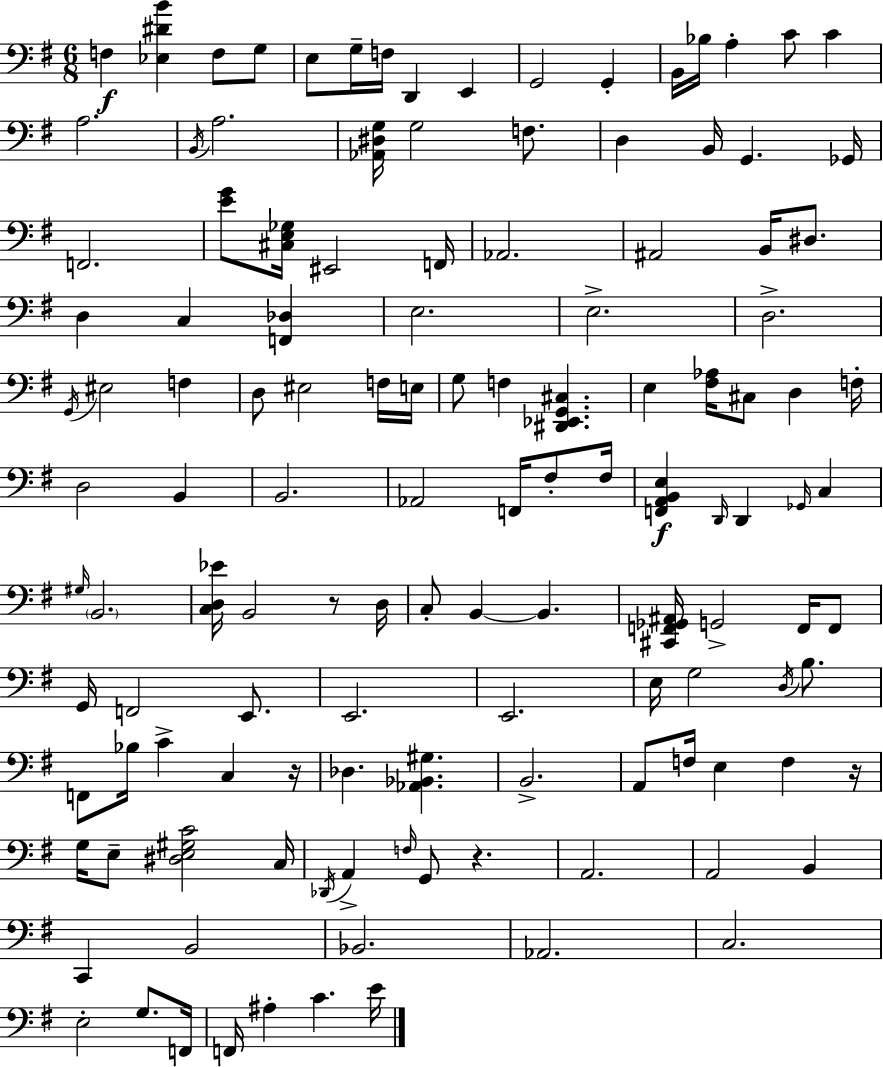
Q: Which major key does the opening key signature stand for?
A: G major